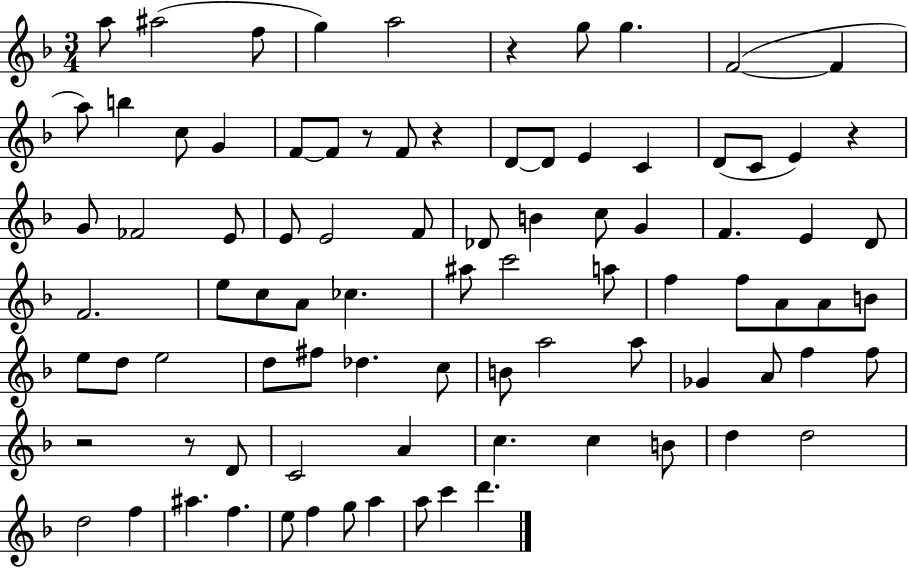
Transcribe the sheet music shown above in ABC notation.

X:1
T:
M:3/4
L:1/8
K:F
a (^a4 f | g2) a4 | z2 g g3 | (F4- F2 |
a) =b2 c G2 | F- F z F z2 | D- D E2 C2 | (D C E2) z2 |
G _F4 E | E E4 F | _D =B2 c G2 | F3 E2 D |
F6 | e c A _c3 | ^a c'4 =a | f2 f A A =B |
e d e4 | d ^f _d3 c | =B a4 a | _G2 A f2 f |
z4 z D | C4 A2 | c3 c2 =B | d2 d4 |
d4 f2 | ^a3 f3 | e f2 g a2 | a c'2 d'3 |]